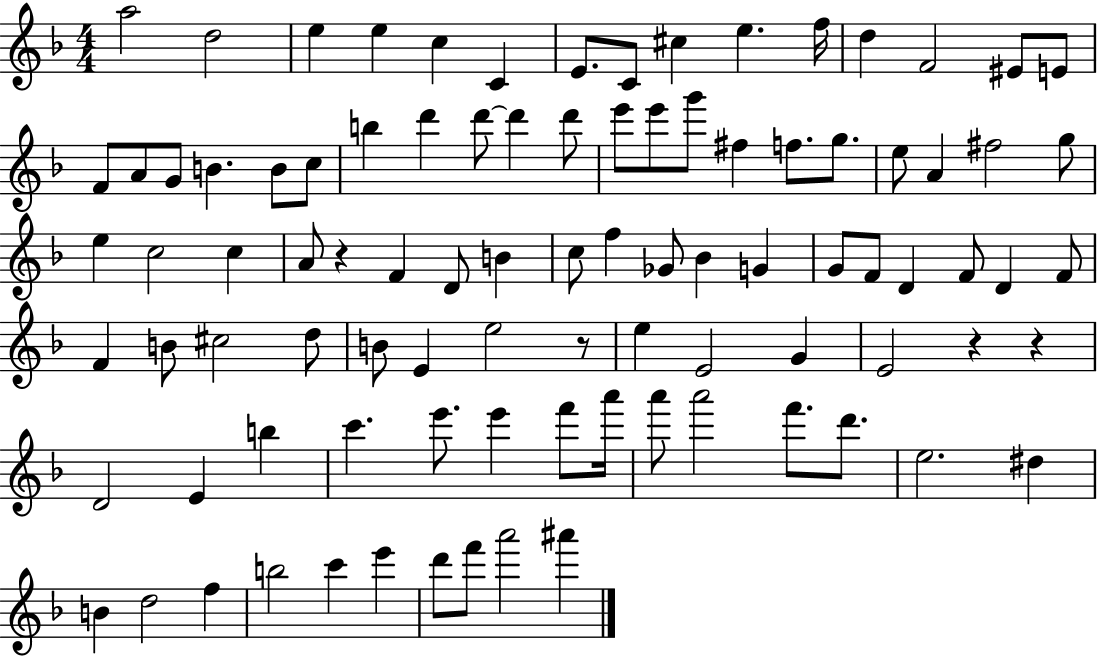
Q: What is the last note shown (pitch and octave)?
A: A#6